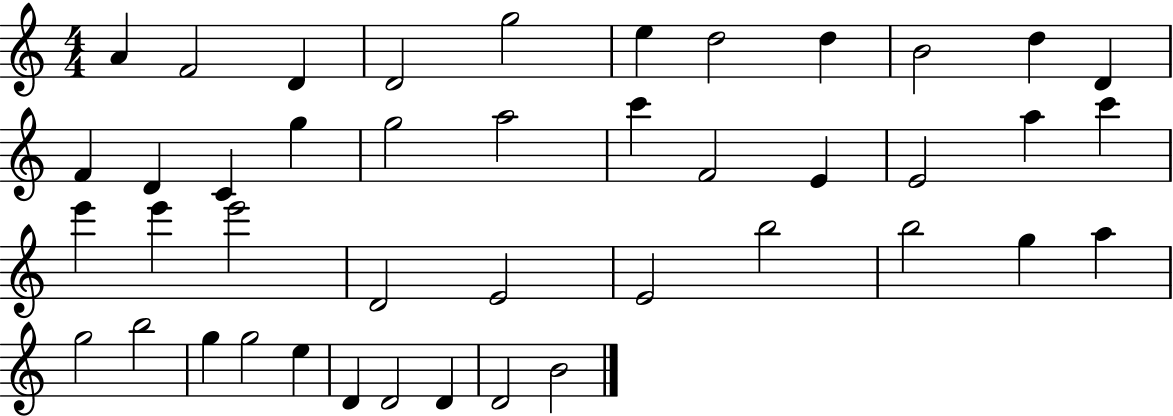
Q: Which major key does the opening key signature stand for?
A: C major